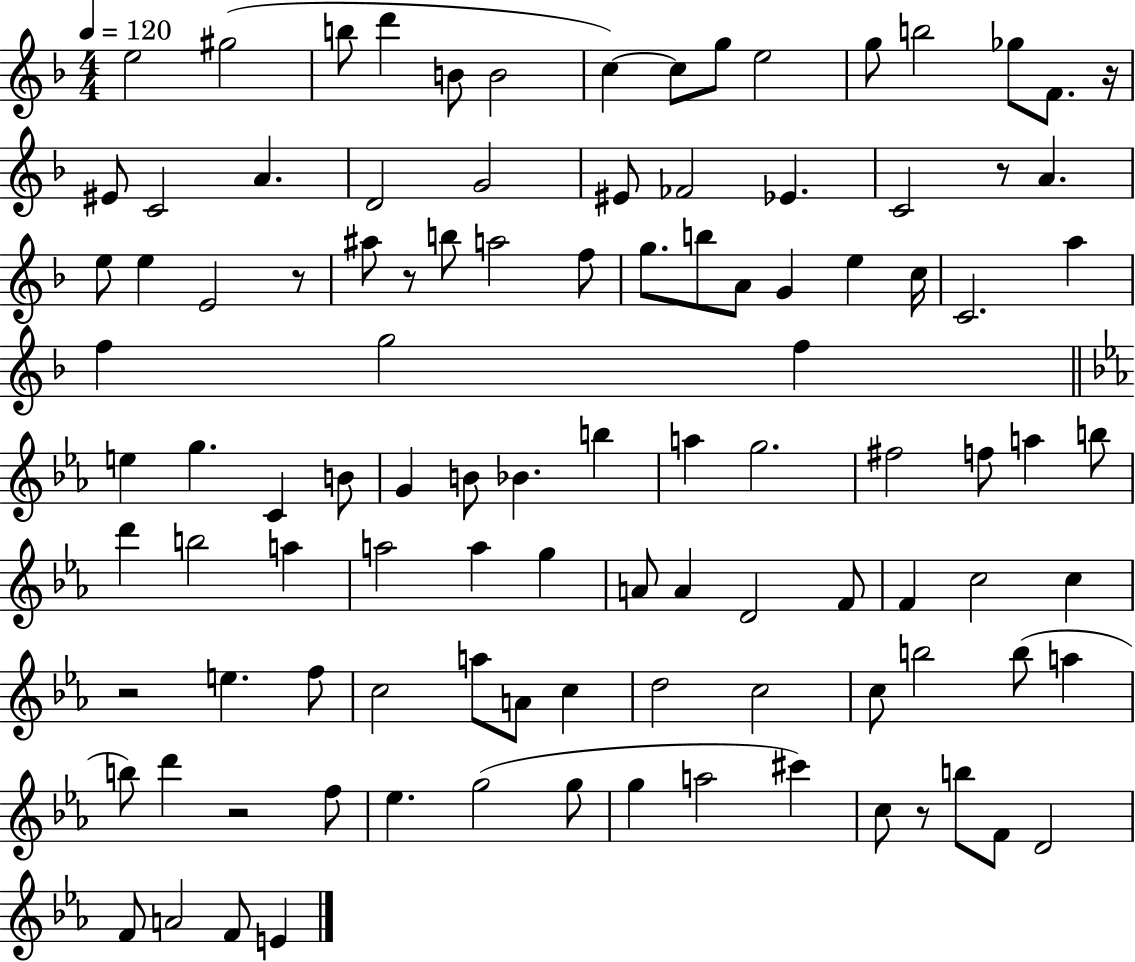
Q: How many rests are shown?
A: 7